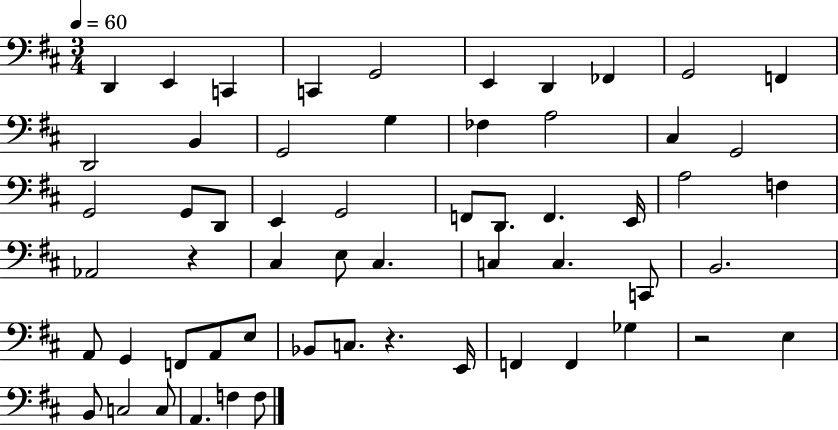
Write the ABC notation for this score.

X:1
T:
M:3/4
L:1/8
Q:1/4=60
K:D clef=bass
D,,2 E,,2 =C,,2 | =C,,2 G,,4 | E,,2 D,,2 _F,,2 | G,,4 =F,,2 |
D,,4 B,,2 | G,,4 G,2 | _F,2 A,4 | C,2 G,,4 |
G,,4 G,, D,, | E,,2 G,,4 | =F,, D,,3/2 =F,,3 E,,/2 | A,4 =F,2 |
_A,,4 z2 | C,2 E, C,3 | =C,2 =C,3 =C,, | B,,6 |
A,, G,,2 =F,, A,, E, | _B,, =C,3/2 z3 E,,/2 | =F,,2 =F,,2 _G,2 | z4 E,2 |
B,, =C,4 =C, | A,,3 =F,2 =F, |]